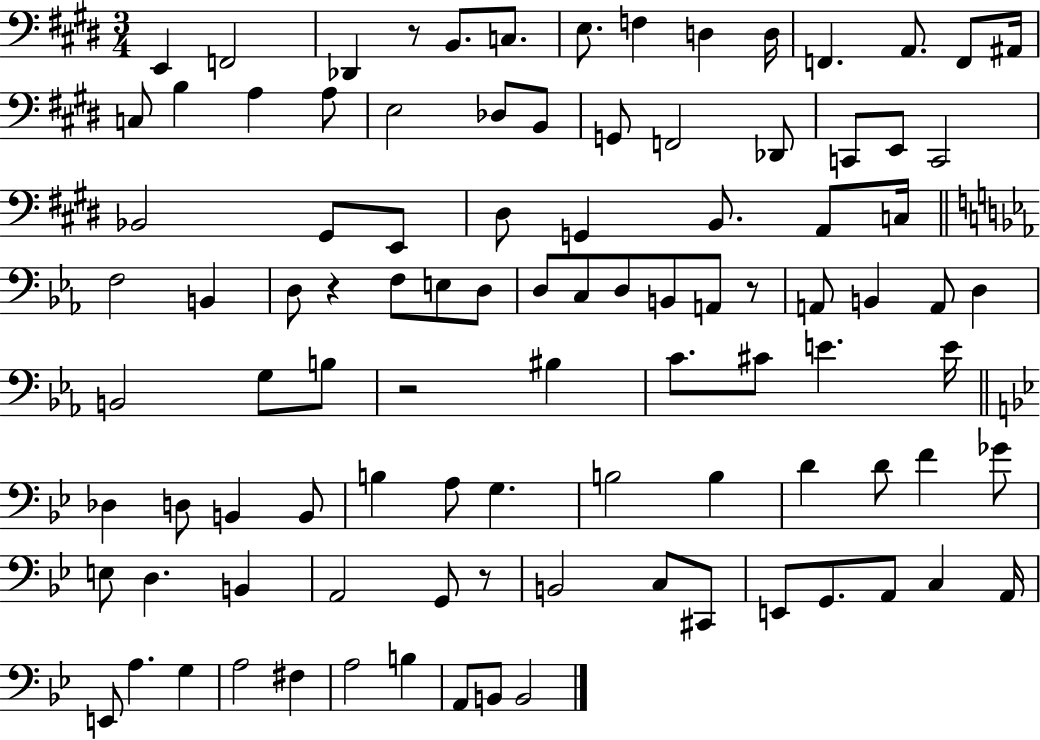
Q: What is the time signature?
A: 3/4